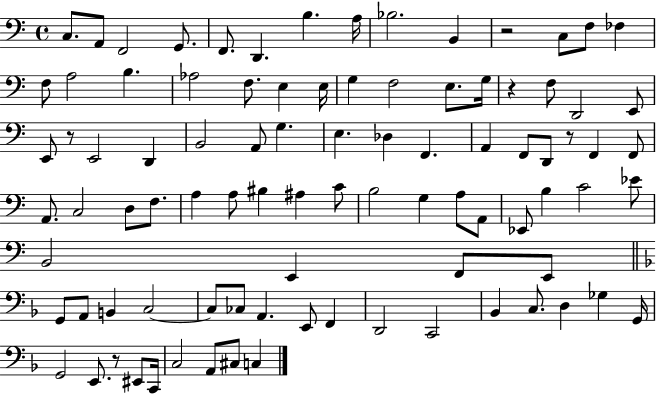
{
  \clef bass
  \time 4/4
  \defaultTimeSignature
  \key c \major
  c8. a,8 f,2 g,8. | f,8. d,4. b4. a16 | bes2. b,4 | r2 c8 f8 fes4 | \break f8 a2 b4. | aes2 f8. e4 e16 | g4 f2 e8. g16 | r4 f8 d,2 e,8 | \break e,8 r8 e,2 d,4 | b,2 a,8 g4. | e4. des4 f,4. | a,4 f,8 d,8 r8 f,4 f,8 | \break a,8. c2 d8 f8. | a4 a8 bis4 ais4 c'8 | b2 g4 a8 a,8 | ees,8 b4 c'2 ees'8 | \break b,2 e,4 f,8 e,8 | \bar "||" \break \key f \major g,8 a,8 b,4 c2~ | c8 ces8 a,4. e,8 f,4 | d,2 c,2 | bes,4 c8. d4 ges4 g,16 | \break g,2 e,8. r8 eis,8 c,16 | c2 a,8 cis8 c4 | \bar "|."
}